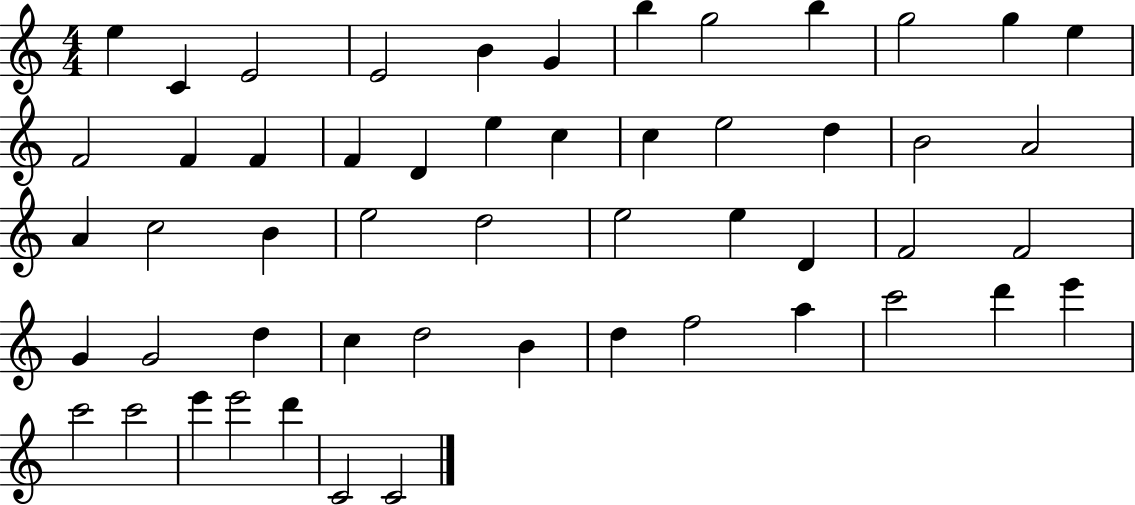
E5/q C4/q E4/h E4/h B4/q G4/q B5/q G5/h B5/q G5/h G5/q E5/q F4/h F4/q F4/q F4/q D4/q E5/q C5/q C5/q E5/h D5/q B4/h A4/h A4/q C5/h B4/q E5/h D5/h E5/h E5/q D4/q F4/h F4/h G4/q G4/h D5/q C5/q D5/h B4/q D5/q F5/h A5/q C6/h D6/q E6/q C6/h C6/h E6/q E6/h D6/q C4/h C4/h